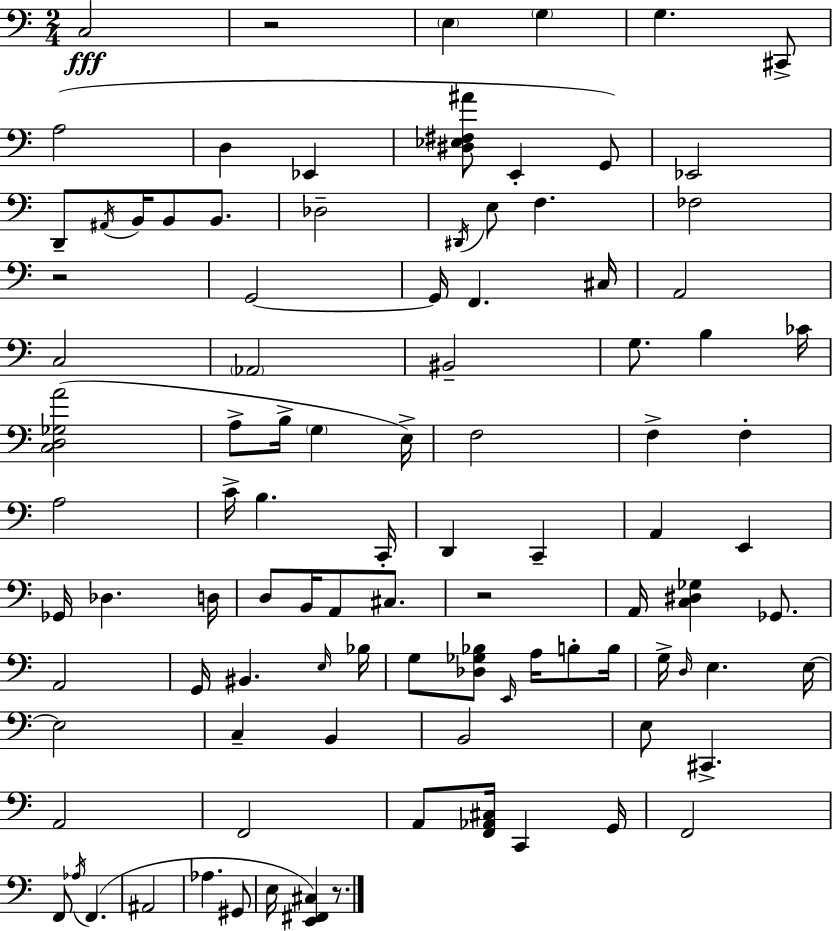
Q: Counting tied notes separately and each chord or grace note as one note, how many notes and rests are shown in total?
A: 99